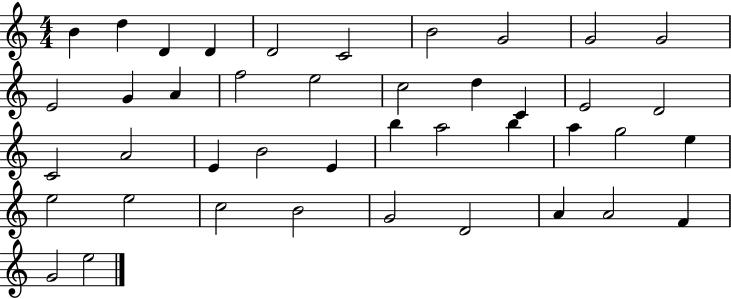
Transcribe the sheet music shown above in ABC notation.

X:1
T:
M:4/4
L:1/8
K:C
B2 d2 D2 D2 | D4 C4 | B4 G4 | G4 G4 |
E4 G2 A2 | f4 e4 | c4 d2 C2 | E4 D4 |
C4 A4 | E2 B4 E2 | b2 a4 b2 | a2 g4 e2 |
e4 e4 | c4 B4 | G4 D4 | A2 A4 F2 |
G4 e4 |]